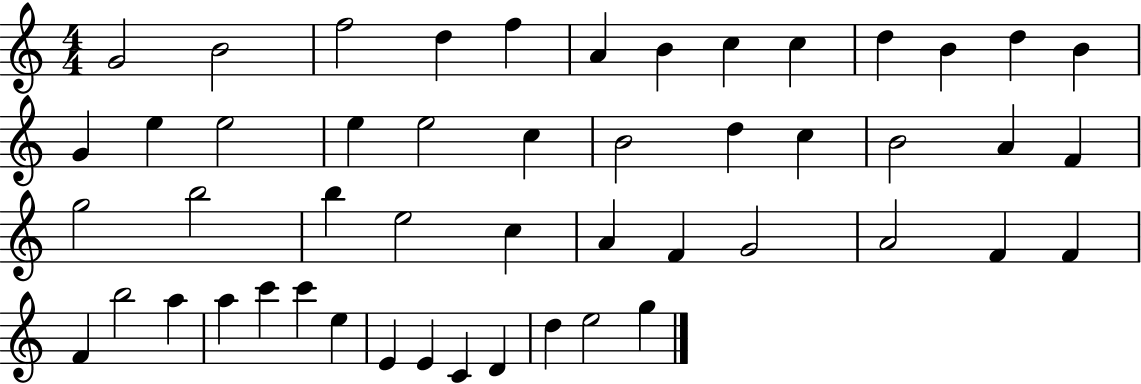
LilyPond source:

{
  \clef treble
  \numericTimeSignature
  \time 4/4
  \key c \major
  g'2 b'2 | f''2 d''4 f''4 | a'4 b'4 c''4 c''4 | d''4 b'4 d''4 b'4 | \break g'4 e''4 e''2 | e''4 e''2 c''4 | b'2 d''4 c''4 | b'2 a'4 f'4 | \break g''2 b''2 | b''4 e''2 c''4 | a'4 f'4 g'2 | a'2 f'4 f'4 | \break f'4 b''2 a''4 | a''4 c'''4 c'''4 e''4 | e'4 e'4 c'4 d'4 | d''4 e''2 g''4 | \break \bar "|."
}